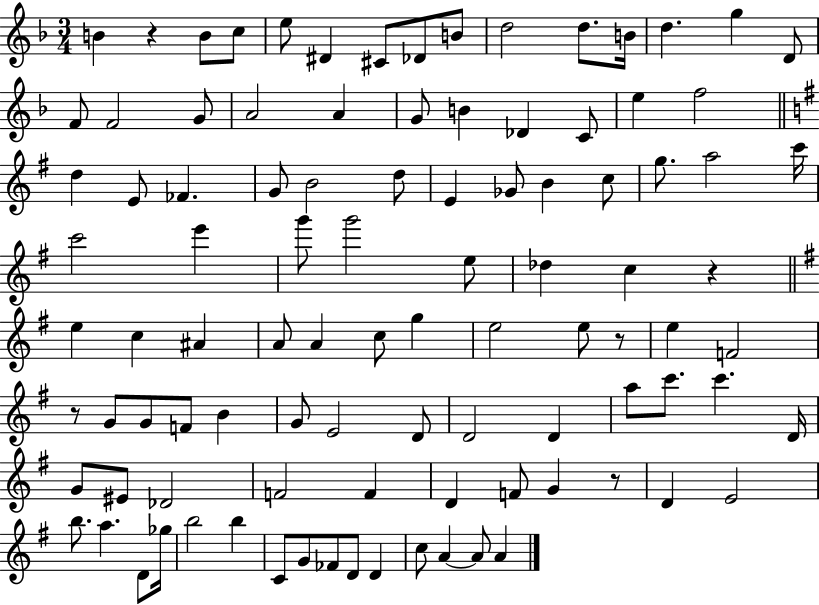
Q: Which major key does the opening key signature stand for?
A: F major